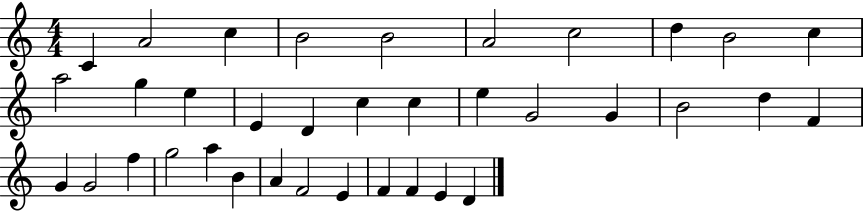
X:1
T:
M:4/4
L:1/8
K:C
C2 A4 c2 | B4 B4 | A4 c4 | d2 B4 c2 |
a4 g2 e2 | E2 D2 c2 c2 | e2 G4 G2 | B4 d2 F2 |
G2 G4 f2 | g4 a2 B2 | A2 F4 E2 | F2 F2 E2 D2 |]